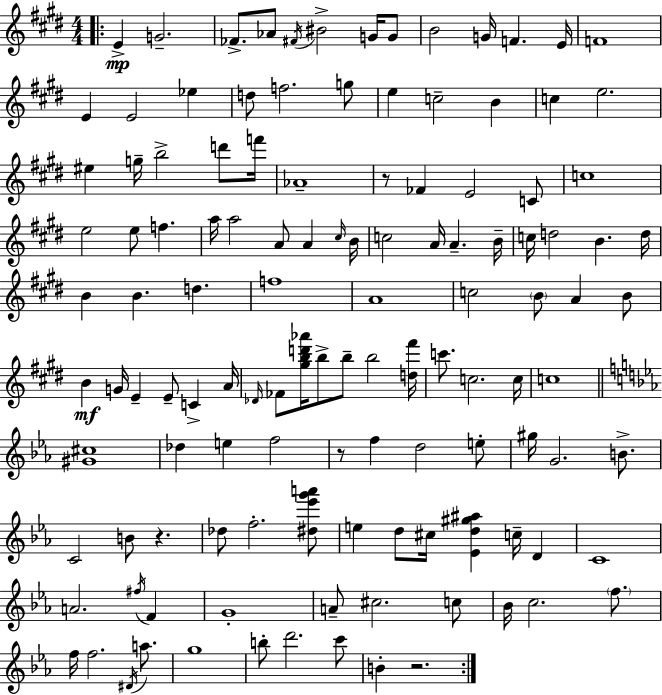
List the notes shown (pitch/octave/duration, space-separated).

E4/q G4/h. Fb4/e. Ab4/e {F#4/s} B#4/h G4/s G4/e B4/h G4/s F4/q. E4/s F4/w E4/q E4/h Eb5/q D5/e F5/h. G5/e E5/q C5/h B4/q C5/q E5/h. E#5/q G5/s B5/h D6/e F6/s Ab4/w R/e Fb4/q E4/h C4/e C5/w E5/h E5/e F5/q. A5/s A5/h A4/e A4/q {C#5/s} B4/s C5/h A4/s A4/q. B4/s C5/s D5/h B4/q. D5/s B4/q B4/q. D5/q. F5/w A4/w C5/h B4/e A4/q B4/e B4/q G4/s E4/q E4/e C4/q A4/s {Db4/s} Fb4/e [G#5,B5,D6,Ab6]/s B5/e B5/e B5/h [D5,F#6]/s C6/e. C5/h. C5/s C5/w [G#4,C#5]/w Db5/q E5/q F5/h R/e F5/q D5/h E5/e G#5/s G4/h. B4/e. C4/h B4/e R/q. Db5/e F5/h. [D#5,Eb6,G6,A6]/e E5/q D5/e C#5/s [Eb4,D5,G#5,A#5]/q C5/s D4/q C4/w A4/h. {F#5/s} F4/q G4/w A4/e C#5/h. C5/e Bb4/s C5/h. F5/e. F5/s F5/h. {D#4/s} A5/e. G5/w B5/e D6/h. C6/e B4/q R/h.